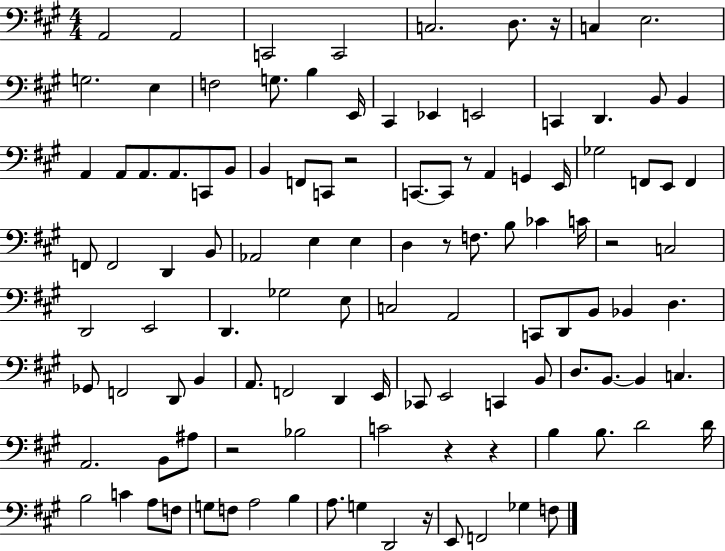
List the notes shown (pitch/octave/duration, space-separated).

A2/h A2/h C2/h C2/h C3/h. D3/e. R/s C3/q E3/h. G3/h. E3/q F3/h G3/e. B3/q E2/s C#2/q Eb2/q E2/h C2/q D2/q. B2/e B2/q A2/q A2/e A2/e. A2/e. C2/e B2/e B2/q F2/e C2/e R/h C2/e. C2/e R/e A2/q G2/q E2/s Gb3/h F2/e E2/e F2/q F2/e F2/h D2/q B2/e Ab2/h E3/q E3/q D3/q R/e F3/e. B3/e Cb4/q C4/s R/h C3/h D2/h E2/h D2/q. Gb3/h E3/e C3/h A2/h C2/e D2/e B2/e Bb2/q D3/q. Gb2/e F2/h D2/e B2/q A2/e. F2/h D2/q E2/s Cb2/e E2/h C2/q B2/e D3/e. B2/e. B2/q C3/q. A2/h. B2/e A#3/e R/h Bb3/h C4/h R/q R/q B3/q B3/e. D4/h D4/s B3/h C4/q A3/e F3/e G3/e F3/e A3/h B3/q A3/e. G3/q D2/h R/s E2/e F2/h Gb3/q F3/e